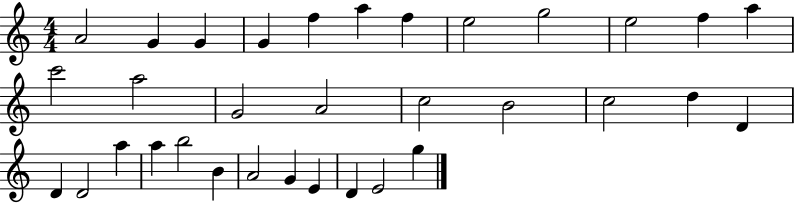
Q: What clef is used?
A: treble